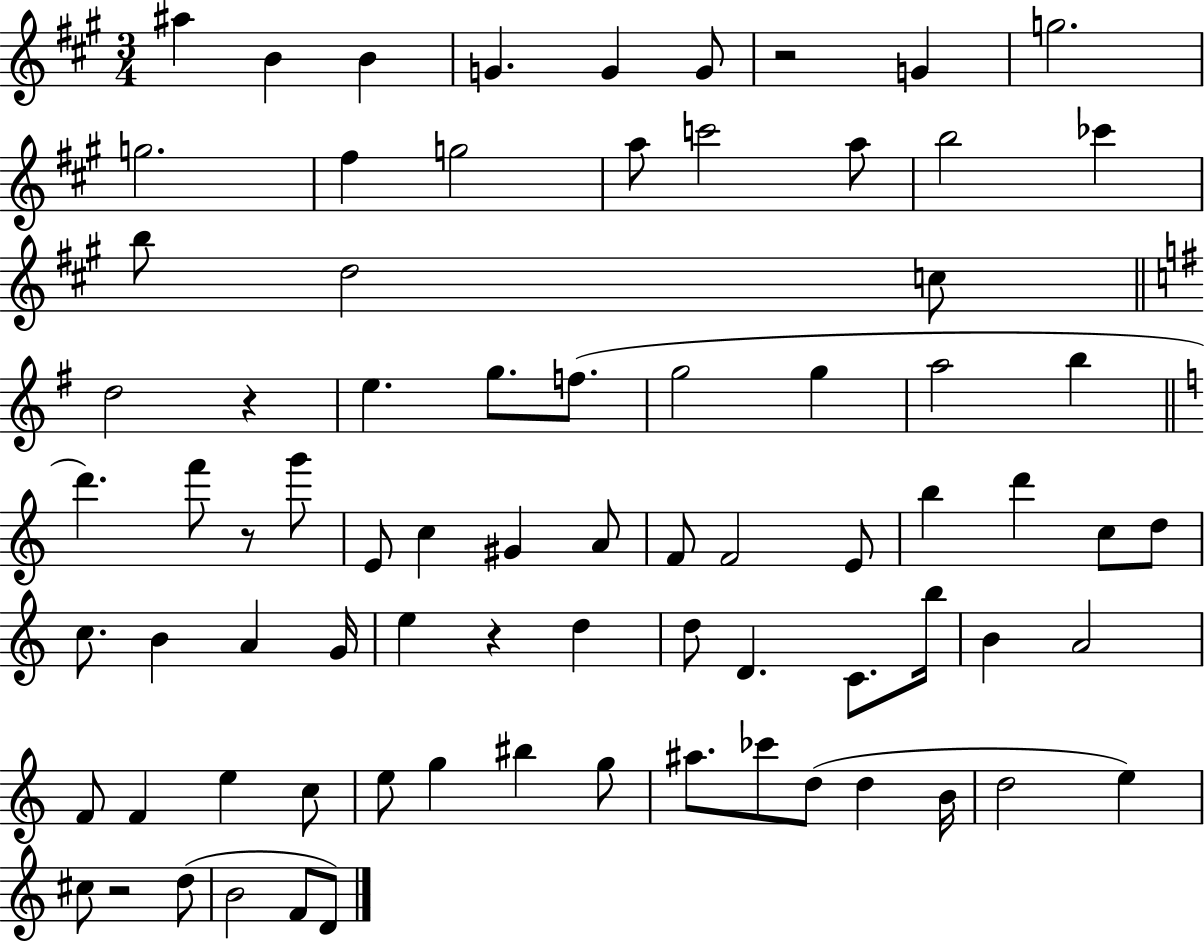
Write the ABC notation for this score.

X:1
T:
M:3/4
L:1/8
K:A
^a2 B2 B2 | =G3 =G2 =G | z4 =G2 | =g6 |
=g6 | f2 =g4 | a =c'4 a | b4 _c'2 |
b d4 =c ||
K:Em
d4 z2 | e3 g3/2 (=f3/2 | g4 g2 | a4 b2 ||
K:Am
d'3) f' z g' | E c2 ^G2 A | F F4 E | b2 d'2 c d |
c3/2 B2 A2 G/2 | e2 z2 d2 | d D3 C3/2 b/2 | B2 A4 |
F F2 e2 c | e g2 ^b2 g | ^a3/2 _c' (d d2 B/2 | d4 e2) |
^c z4 (d | B4 F D) |]